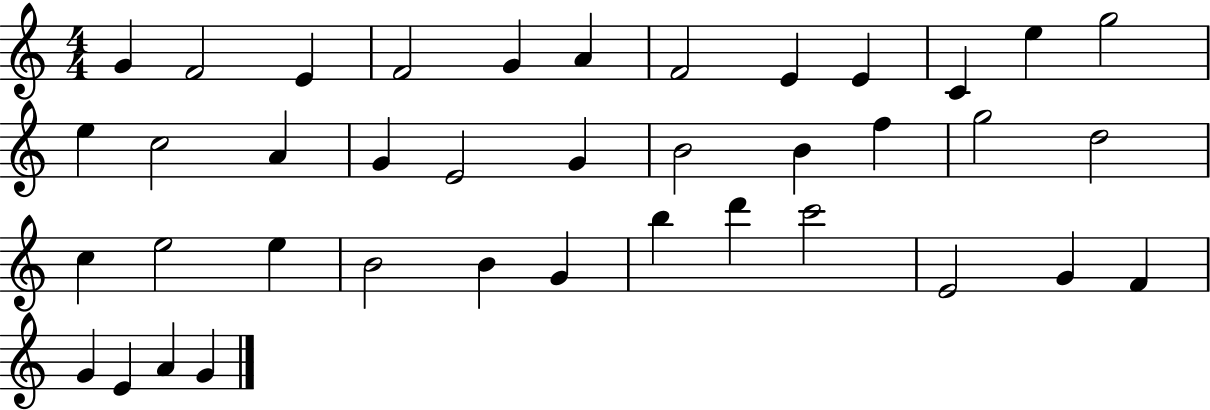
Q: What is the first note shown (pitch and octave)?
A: G4